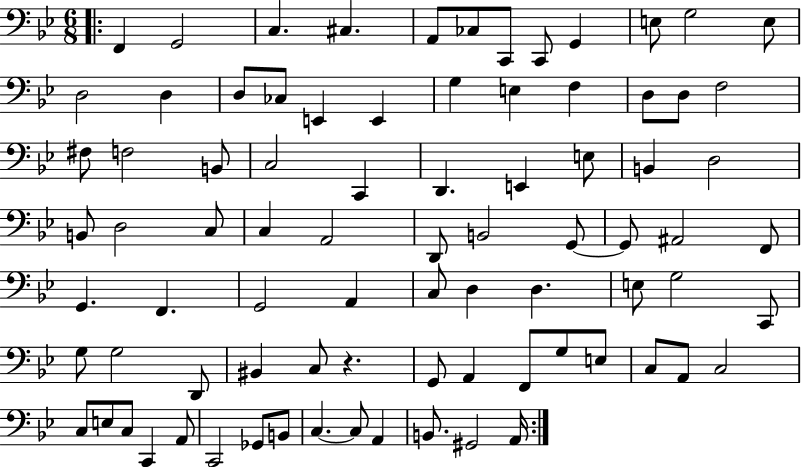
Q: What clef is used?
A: bass